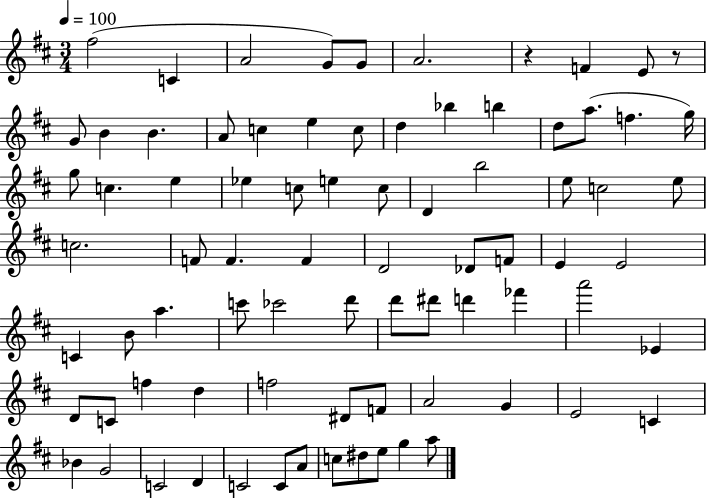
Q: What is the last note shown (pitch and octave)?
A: A5